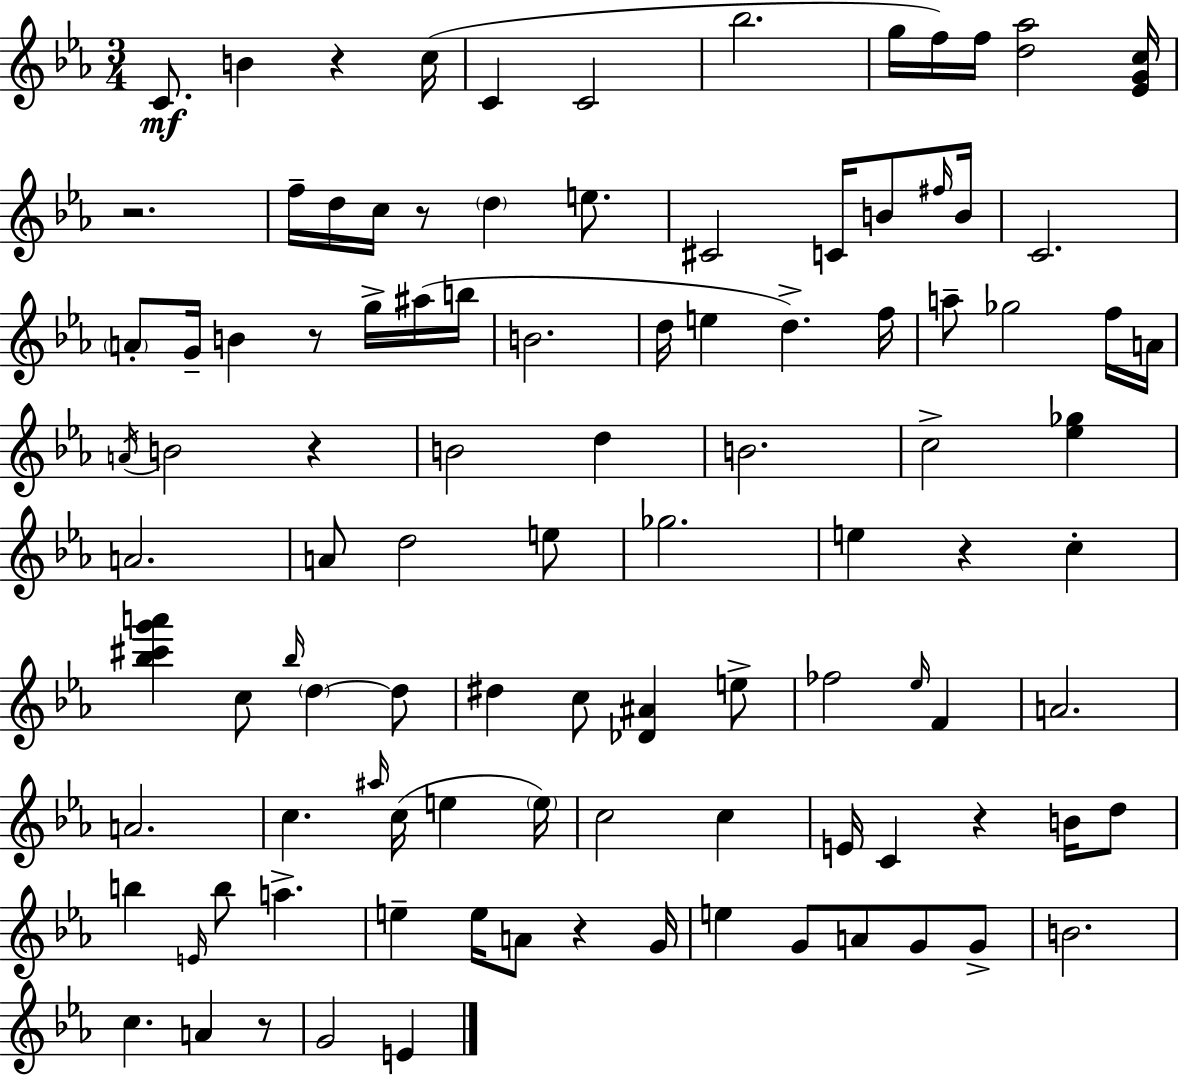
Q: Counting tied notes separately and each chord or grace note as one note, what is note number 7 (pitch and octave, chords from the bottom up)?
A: G5